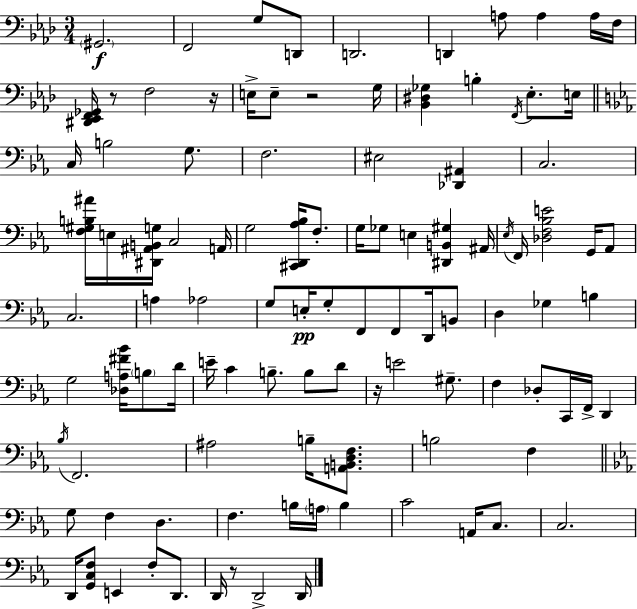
G#2/h. F2/h G3/e D2/e D2/h. D2/q A3/e A3/q A3/s F3/s [D#2,Eb2,F2,Gb2]/s R/e F3/h R/s E3/s E3/e R/h G3/s [Bb2,D#3,Gb3]/q B3/q {F2/s} Eb3/e. E3/s C3/s B3/h G3/e. F3/h. E#3/h [Db2,A#2]/q C3/h. [F3,G#3,B3,A#4]/s E3/s [D#2,A#2,B2,G3]/s C3/h A2/s G3/h [C#2,D2,Ab3,Bb3]/s F3/e. G3/s Gb3/e E3/q [D#2,B2,G#3]/q A#2/s {Eb3/s} F2/s [Db3,F3,Bb3,E4]/h G2/s Ab2/e C3/h. A3/q Ab3/h G3/e E3/s G3/e F2/e F2/e D2/s B2/e D3/q Gb3/q B3/q G3/h [Db3,A3,F#4,Bb4]/s B3/e D4/s E4/s C4/q B3/e. B3/e D4/e R/s E4/h G#3/e. F3/q Db3/e C2/s F2/s D2/q {Bb3/s} F2/h. A#3/h B3/s [A2,B2,D3,F3]/e. B3/h F3/q G3/e F3/q D3/q. F3/q. B3/s A3/s B3/q C4/h A2/s C3/e. C3/h. D2/s [G2,C3,F3]/e E2/q F3/e D2/e. D2/s R/e D2/h D2/s